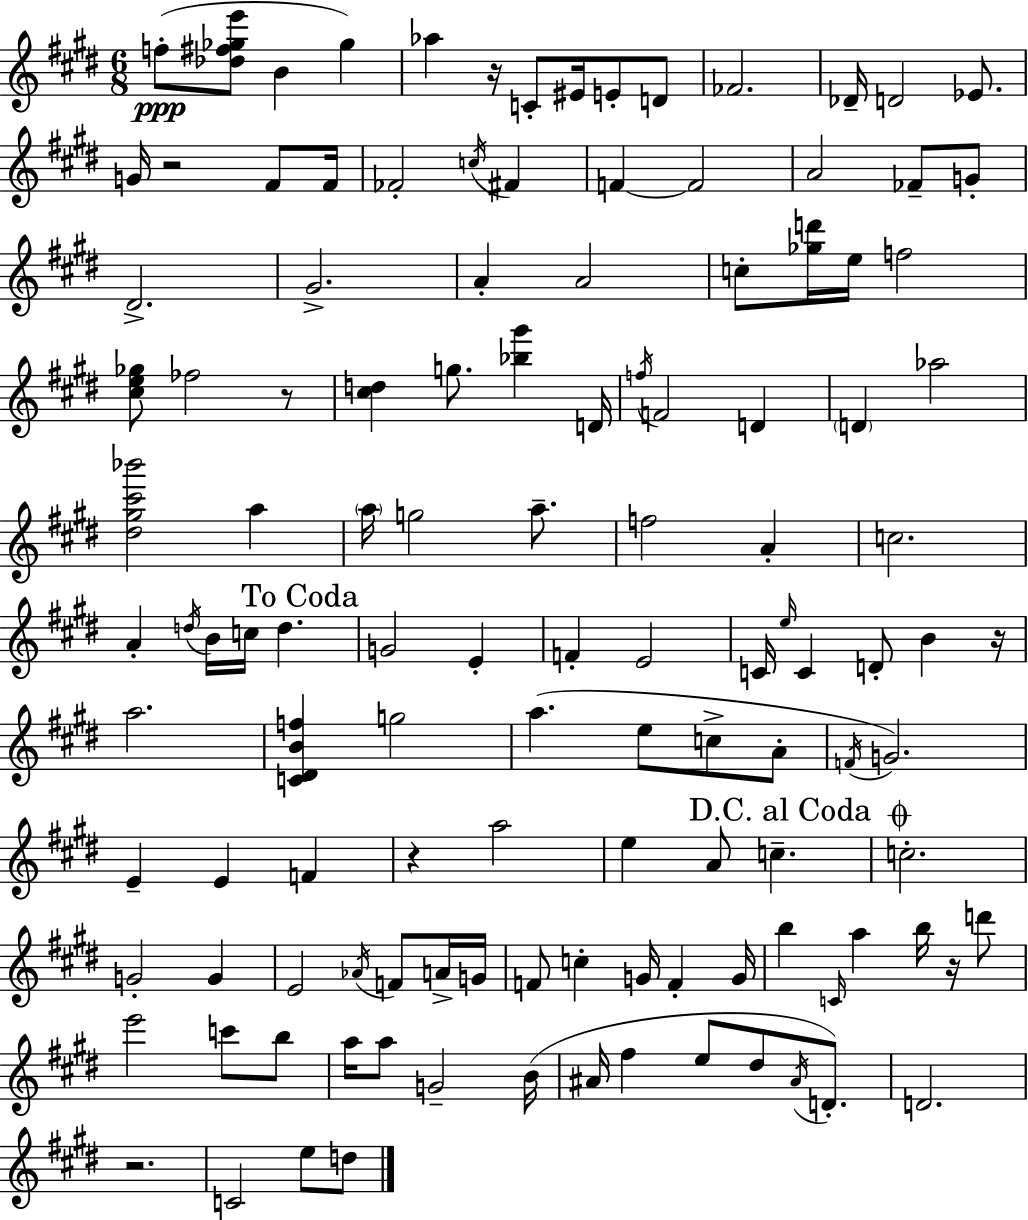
{
  \clef treble
  \numericTimeSignature
  \time 6/8
  \key e \major
  f''8-.(\ppp <des'' fis'' ges'' e'''>8 b'4 ges''4) | aes''4 r16 c'8-. eis'16 e'8-. d'8 | fes'2. | des'16-- d'2 ees'8. | \break g'16 r2 fis'8 fis'16 | fes'2-. \acciaccatura { c''16 } fis'4 | f'4~ f'2 | a'2 fes'8-- g'8-. | \break dis'2.-> | gis'2.-> | a'4-. a'2 | c''8-. <ges'' d'''>16 e''16 f''2 | \break <cis'' e'' ges''>8 fes''2 r8 | <cis'' d''>4 g''8. <bes'' gis'''>4 d'16 | \acciaccatura { f''16 } f'2 d'4 | \parenthesize d'4 aes''2 | \break <dis'' gis'' cis''' bes'''>2 a''4 | \parenthesize a''16 g''2 a''8.-- | f''2 a'4-. | c''2. | \break a'4-. \acciaccatura { d''16 } b'16 c''16 d''4. | \once \override Score.RehearsalMark.break-visibility = #begin-of-line-invisible \once \override Score.RehearsalMark.self-alignment-X = #RIGHT \mark "To Coda" g'2 e'4-. | f'4-. e'2 | c'16 \grace { e''16 } c'4 d'8-. b'4 r16 | \break a''2. | <c' dis' b' f''>4 g''2 | a''4.( e''8 c''8-> a'8-. | \acciaccatura { f'16 }) g'2. | \break e'4-- e'4 f'4 | r4 a''2 | e''4 a'8 c''4.-- | \once \override Score.RehearsalMark.break-visibility = #begin-of-line-invisible \once \override Score.RehearsalMark.self-alignment-X = #RIGHT \mark "D.C. al Coda" <>^\markup { \musicglyph "scripts.coda" } c''2.-. | \break g'2-. g'4 | e'2 \acciaccatura { aes'16 } f'8 a'16-> g'16 | f'8 c''4-. g'16 f'4-. g'16 | b''4 \grace { c'16 } a''4 b''16 r16 d'''8 | \break e'''2 c'''8 b''8 | a''16 a''8 g'2-- b'16( | ais'16 fis''4 e''8 dis''8 \acciaccatura { ais'16 }) d'8.-. | d'2. | \break r2. | c'2 e''8 d''8 | \bar "|."
}